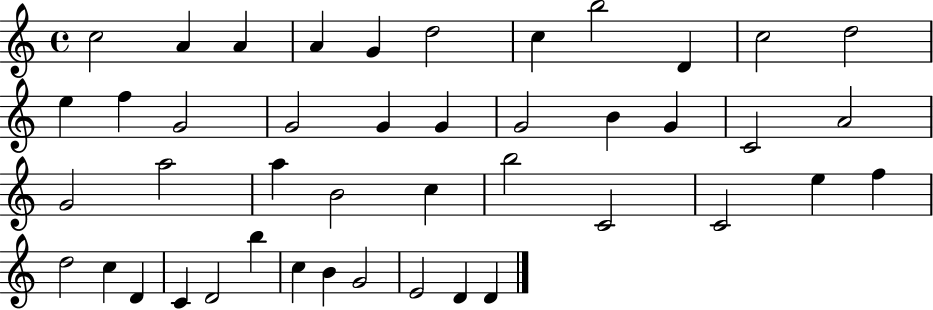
{
  \clef treble
  \time 4/4
  \defaultTimeSignature
  \key c \major
  c''2 a'4 a'4 | a'4 g'4 d''2 | c''4 b''2 d'4 | c''2 d''2 | \break e''4 f''4 g'2 | g'2 g'4 g'4 | g'2 b'4 g'4 | c'2 a'2 | \break g'2 a''2 | a''4 b'2 c''4 | b''2 c'2 | c'2 e''4 f''4 | \break d''2 c''4 d'4 | c'4 d'2 b''4 | c''4 b'4 g'2 | e'2 d'4 d'4 | \break \bar "|."
}